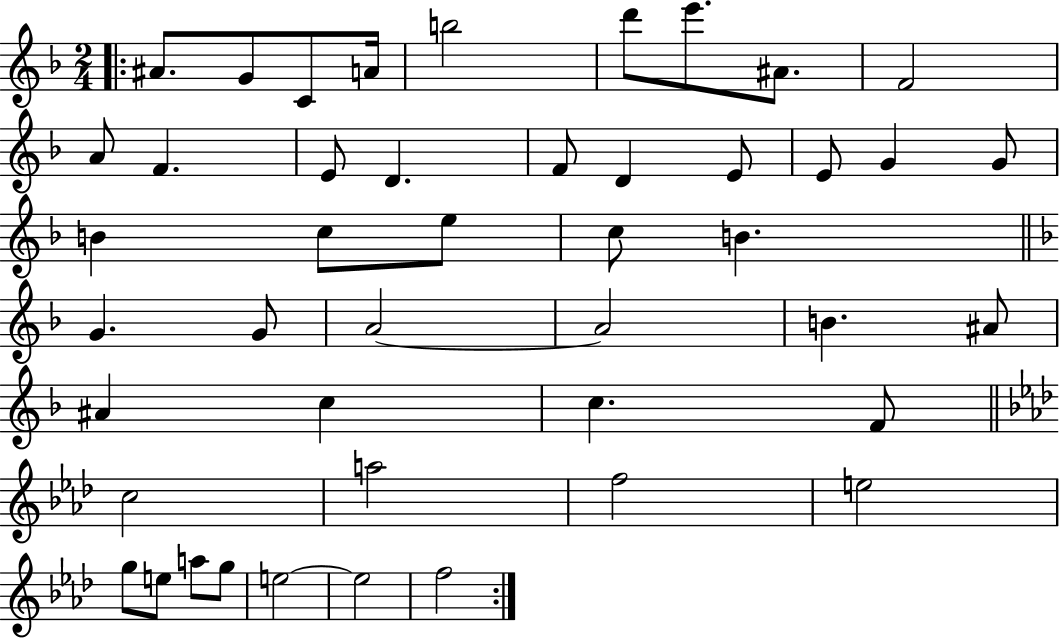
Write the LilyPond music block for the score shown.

{
  \clef treble
  \numericTimeSignature
  \time 2/4
  \key f \major
  \repeat volta 2 { \bar ".|:" ais'8. g'8 c'8 a'16 | b''2 | d'''8 e'''8. ais'8. | f'2 | \break a'8 f'4. | e'8 d'4. | f'8 d'4 e'8 | e'8 g'4 g'8 | \break b'4 c''8 e''8 | c''8 b'4. | \bar "||" \break \key d \minor g'4. g'8 | a'2~ | a'2 | b'4. ais'8 | \break ais'4 c''4 | c''4. f'8 | \bar "||" \break \key aes \major c''2 | a''2 | f''2 | e''2 | \break g''8 e''8 a''8 g''8 | e''2~ | e''2 | f''2 | \break }
}